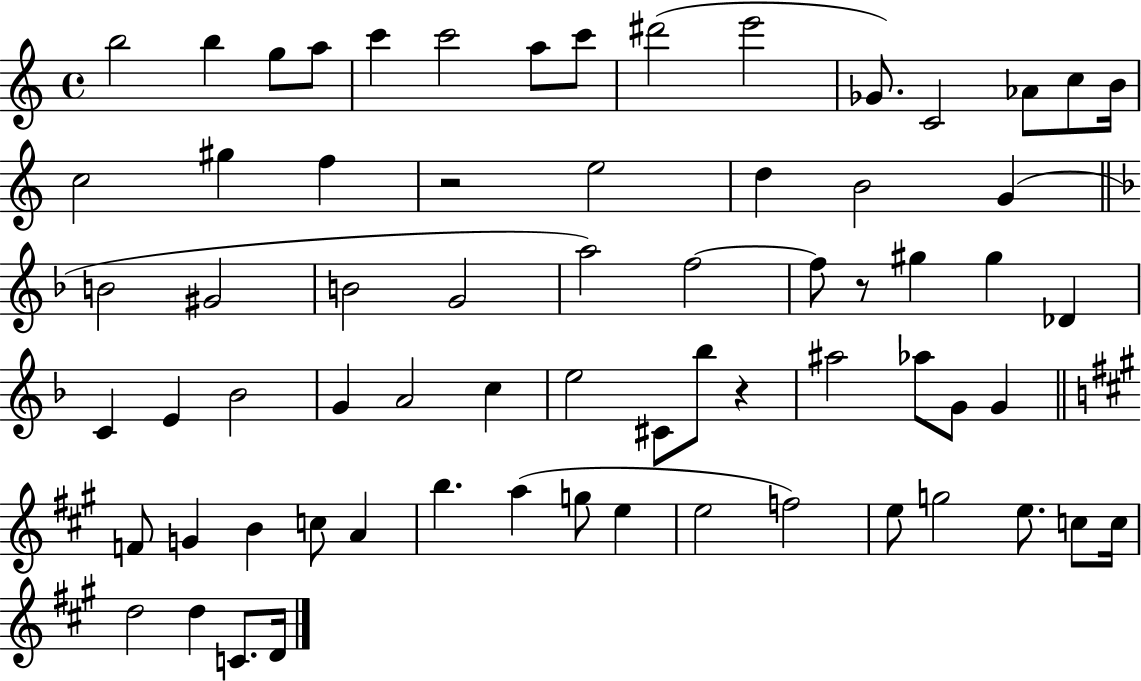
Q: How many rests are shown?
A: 3